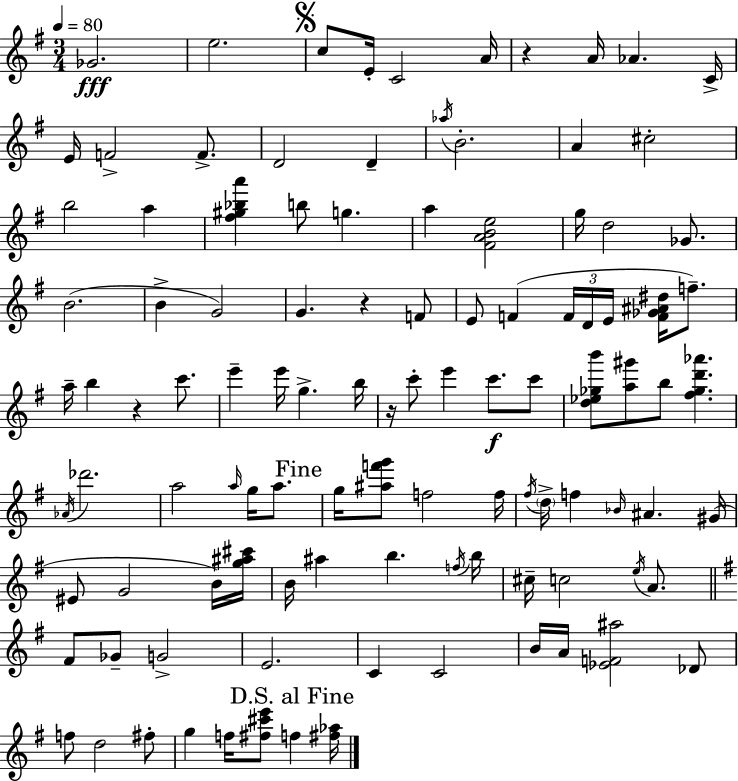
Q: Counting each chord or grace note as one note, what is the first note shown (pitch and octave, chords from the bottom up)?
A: Gb4